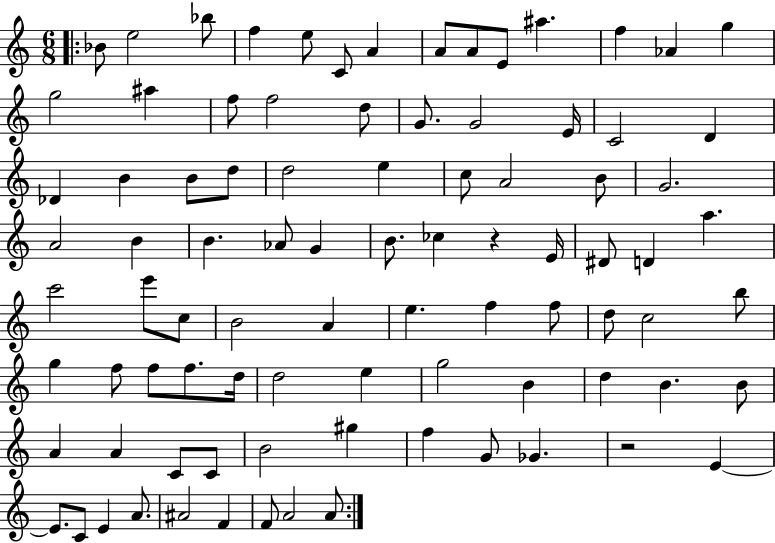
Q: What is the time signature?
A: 6/8